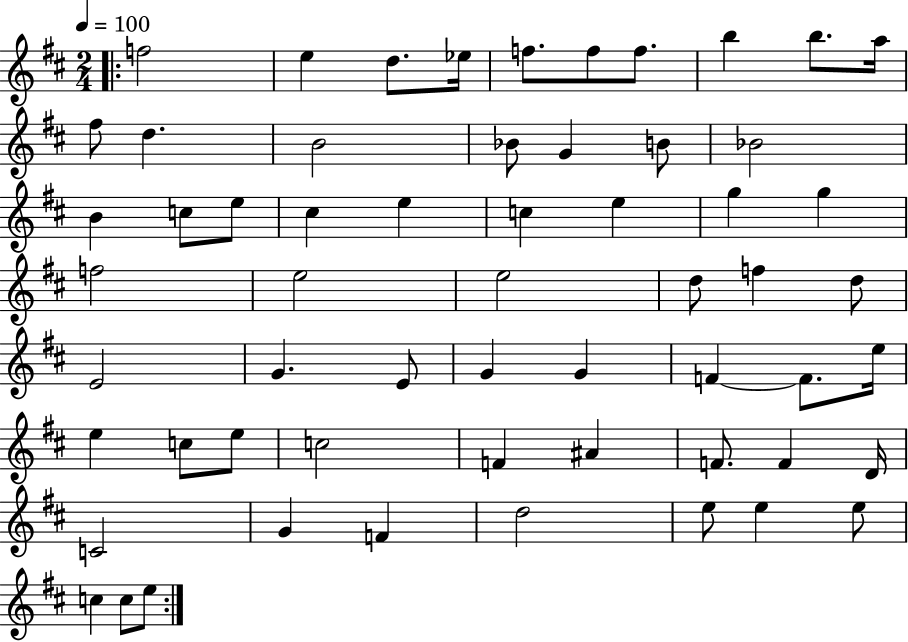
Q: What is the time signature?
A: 2/4